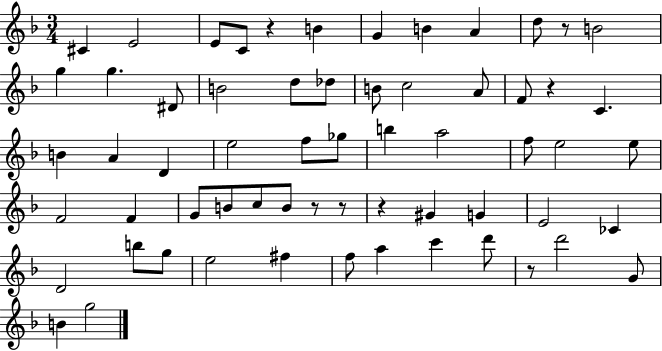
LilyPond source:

{
  \clef treble
  \numericTimeSignature
  \time 3/4
  \key f \major
  cis'4 e'2 | e'8 c'8 r4 b'4 | g'4 b'4 a'4 | d''8 r8 b'2 | \break g''4 g''4. dis'8 | b'2 d''8 des''8 | b'8 c''2 a'8 | f'8 r4 c'4. | \break b'4 a'4 d'4 | e''2 f''8 ges''8 | b''4 a''2 | f''8 e''2 e''8 | \break f'2 f'4 | g'8 b'8 c''8 b'8 r8 r8 | r4 gis'4 g'4 | e'2 ces'4 | \break d'2 b''8 g''8 | e''2 fis''4 | f''8 a''4 c'''4 d'''8 | r8 d'''2 g'8 | \break b'4 g''2 | \bar "|."
}